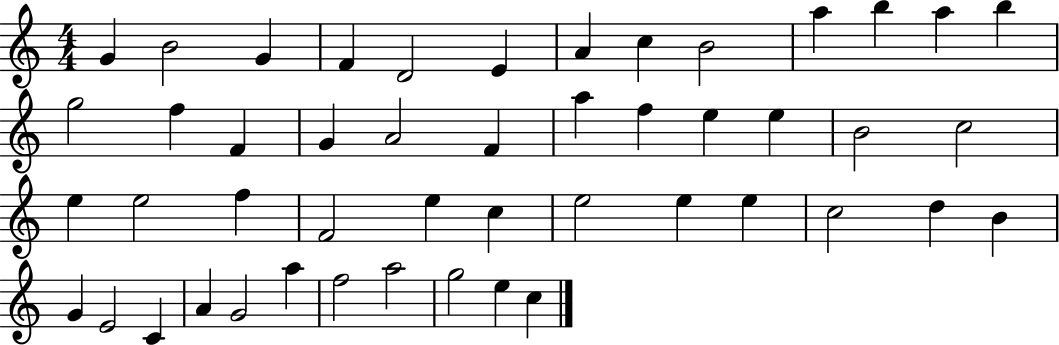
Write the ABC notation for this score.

X:1
T:
M:4/4
L:1/8
K:C
G2 B4 G2 | F2 D4 E2 | A2 c2 B4 | a2 b2 a2 b2 |
g4 f2 F2 | G2 A4 F2 | a2 f2 e2 e2 | B4 c4 |
e2 e4 f2 | F4 e2 c2 | e4 e2 e2 | c4 d2 B2 |
G2 E4 C2 | A2 G4 a2 | f4 a4 | g4 e2 c2 |]